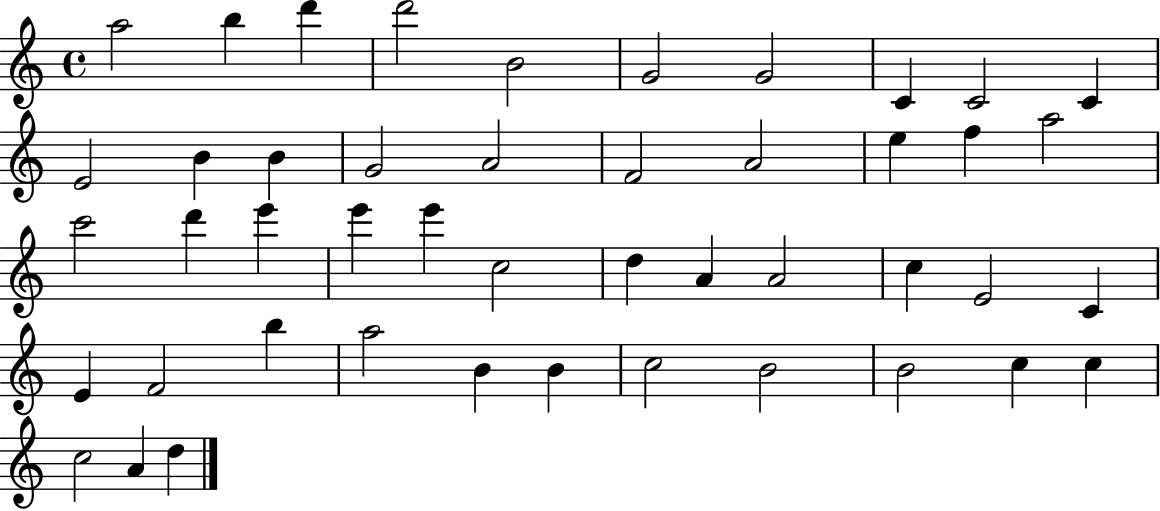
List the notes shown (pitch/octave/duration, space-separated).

A5/h B5/q D6/q D6/h B4/h G4/h G4/h C4/q C4/h C4/q E4/h B4/q B4/q G4/h A4/h F4/h A4/h E5/q F5/q A5/h C6/h D6/q E6/q E6/q E6/q C5/h D5/q A4/q A4/h C5/q E4/h C4/q E4/q F4/h B5/q A5/h B4/q B4/q C5/h B4/h B4/h C5/q C5/q C5/h A4/q D5/q